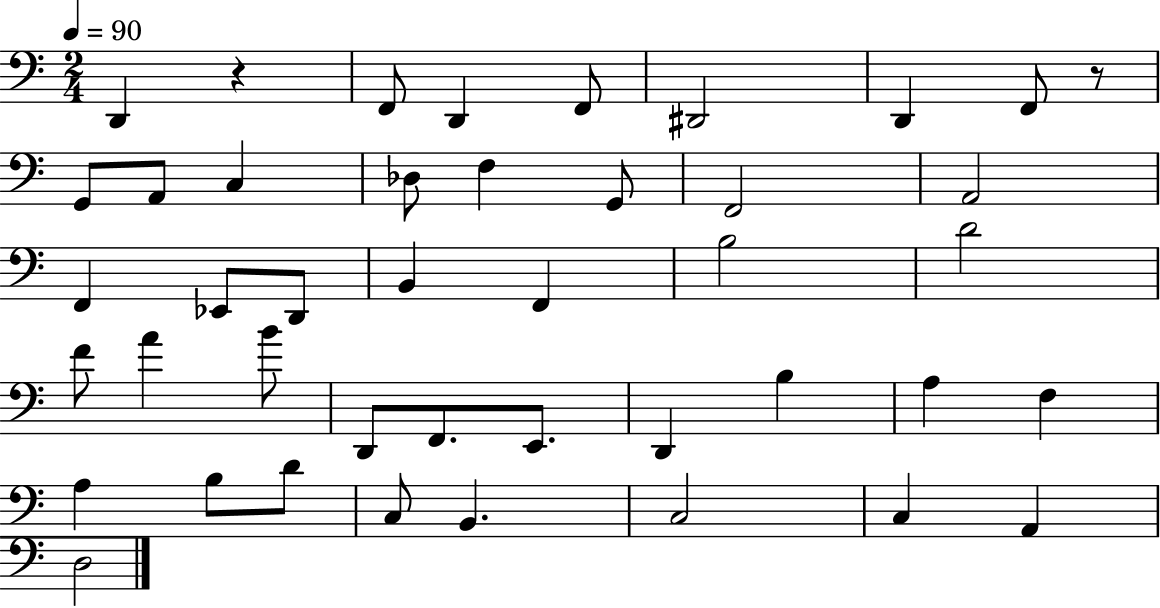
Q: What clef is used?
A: bass